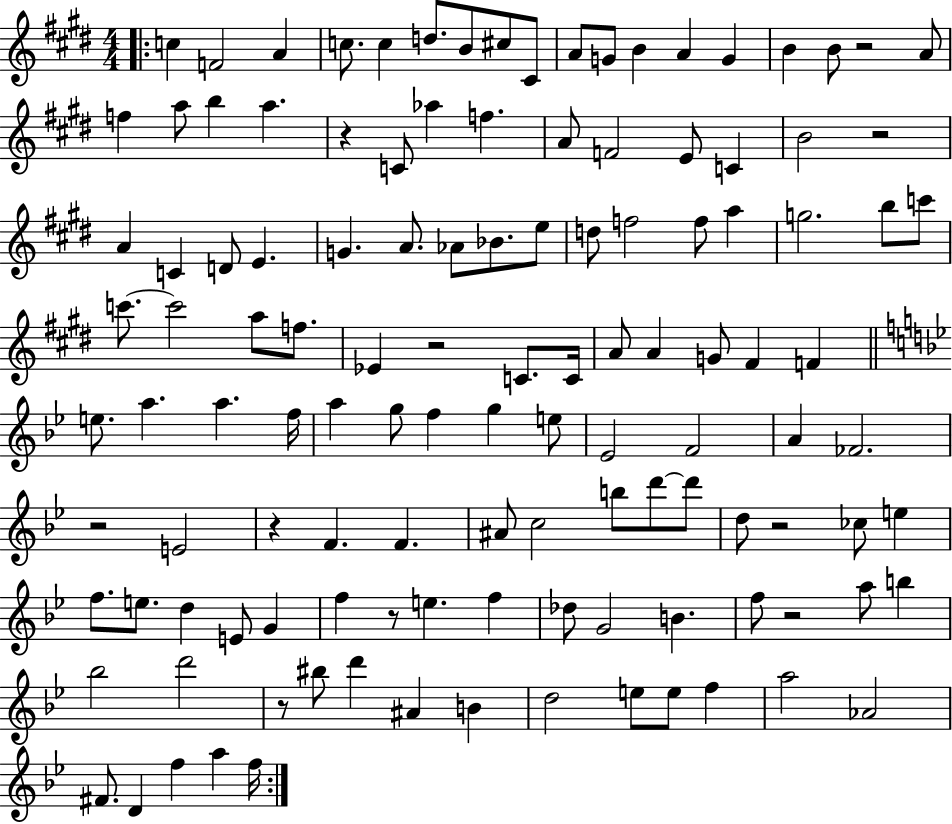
C5/q F4/h A4/q C5/e. C5/q D5/e. B4/e C#5/e C#4/e A4/e G4/e B4/q A4/q G4/q B4/q B4/e R/h A4/e F5/q A5/e B5/q A5/q. R/q C4/e Ab5/q F5/q. A4/e F4/h E4/e C4/q B4/h R/h A4/q C4/q D4/e E4/q. G4/q. A4/e. Ab4/e Bb4/e. E5/e D5/e F5/h F5/e A5/q G5/h. B5/e C6/e C6/e. C6/h A5/e F5/e. Eb4/q R/h C4/e. C4/s A4/e A4/q G4/e F#4/q F4/q E5/e. A5/q. A5/q. F5/s A5/q G5/e F5/q G5/q E5/e Eb4/h F4/h A4/q Fb4/h. R/h E4/h R/q F4/q. F4/q. A#4/e C5/h B5/e D6/e D6/e D5/e R/h Cb5/e E5/q F5/e. E5/e. D5/q E4/e G4/q F5/q R/e E5/q. F5/q Db5/e G4/h B4/q. F5/e R/h A5/e B5/q Bb5/h D6/h R/e B#5/e D6/q A#4/q B4/q D5/h E5/e E5/e F5/q A5/h Ab4/h F#4/e. D4/q F5/q A5/q F5/s